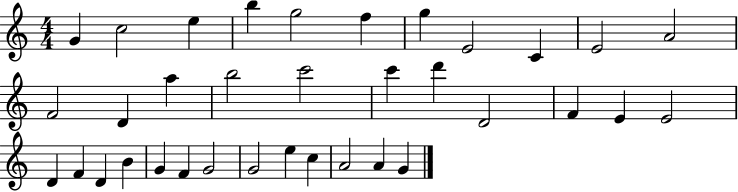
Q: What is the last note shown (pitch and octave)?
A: G4